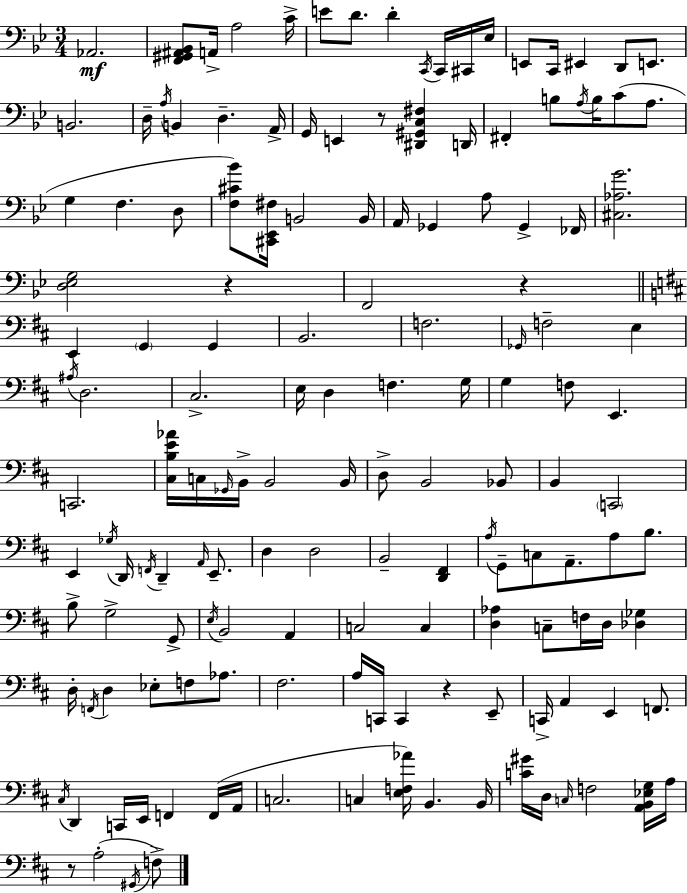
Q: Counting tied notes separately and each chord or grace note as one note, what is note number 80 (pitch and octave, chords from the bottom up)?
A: Gb3